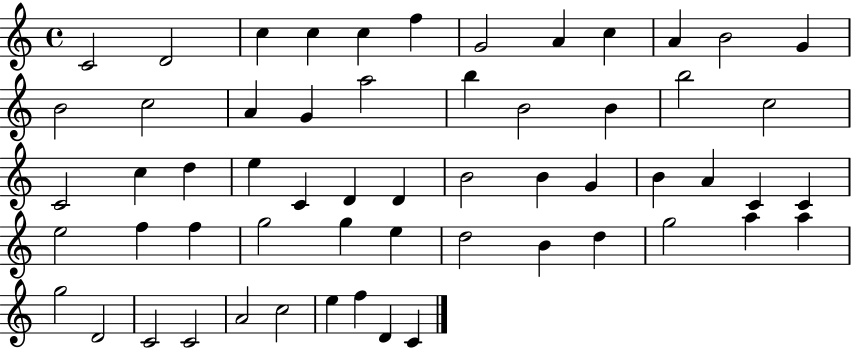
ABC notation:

X:1
T:
M:C
L:1/8
K:C
C4 D4 | c2 c2 c2 f2 | G4 A2 c2 | A2 B4 G2 |
B4 c4 | A2 G2 a4 | b2 B4 B2 | b4 c4 |
C4 c2 d2 | e2 C2 D2 D2 | B4 B2 G2 | B2 A2 C2 C2 |
e4 f2 f2 | g4 g2 e2 | d4 B2 d2 | g4 a2 a2 |
g4 D4 | C4 C4 | A4 c4 | e2 f2 D2 C2 |]